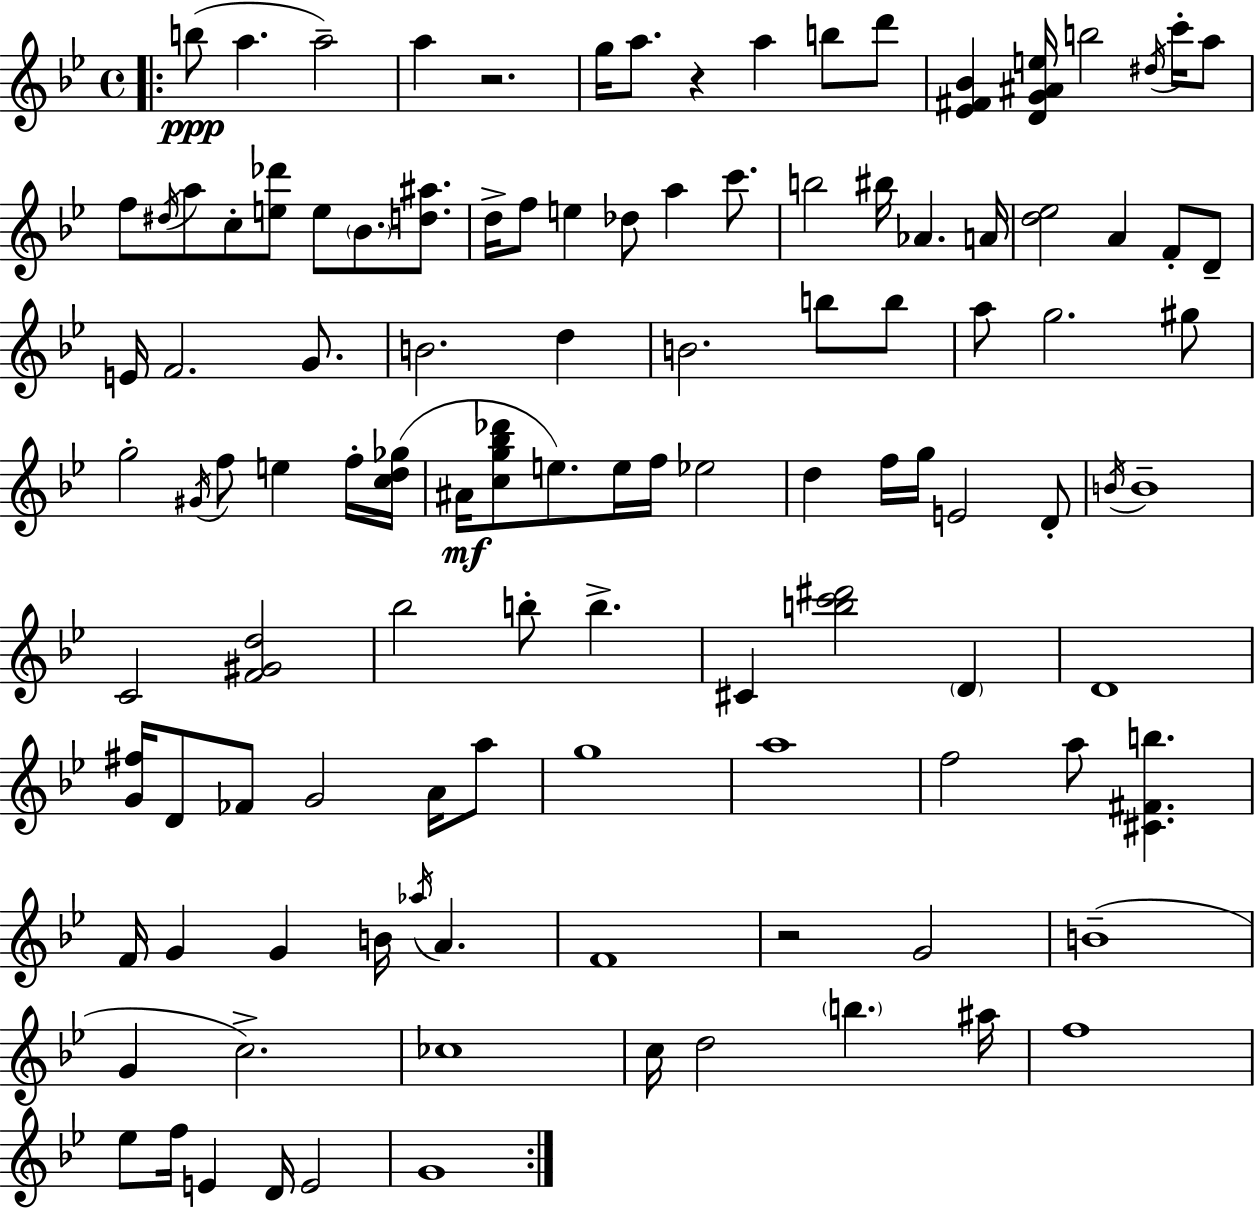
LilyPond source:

{
  \clef treble
  \time 4/4
  \defaultTimeSignature
  \key bes \major
  \repeat volta 2 { \bar ".|:" b''8(\ppp a''4. a''2--) | a''4 r2. | g''16 a''8. r4 a''4 b''8 d'''8 | <ees' fis' bes'>4 <d' g' ais' e''>16 b''2 \acciaccatura { dis''16 } c'''16-. a''8 | \break f''8 \acciaccatura { dis''16 } a''8 c''8-. <e'' des'''>8 e''8 \parenthesize bes'8. <d'' ais''>8. | d''16-> f''8 e''4 des''8 a''4 c'''8. | b''2 bis''16 aes'4. a'16 | <d'' ees''>2 a'4 f'8-. d'8-- | \break e'16 f'2. g'8. | b'2. d''4 | b'2. b''8 b''8 | a''8 g''2. gis''8 | \break g''2-. \acciaccatura { gis'16 } f''8 e''4 f''16-. <c'' d'' ges''>16( | ais'16\mf <c'' g'' bes'' des'''>8 e''8.) e''16 f''16 ees''2 | d''4 f''16 g''16 e'2 d'8-. | \acciaccatura { b'16 } b'1-- | \break c'2 <f' gis' d''>2 | bes''2 b''8-. b''4.-> | cis'4 <b'' c''' dis'''>2 \parenthesize d'4 | d'1 | \break <g' fis''>16 d'8 fes'8 g'2 a'16 a''8 | g''1 | a''1 | f''2 a''8 <cis' fis' b''>4. | \break f'16 g'4 g'4 b'16 \acciaccatura { aes''16 } a'4. | f'1 | r2 g'2 | b'1--( | \break g'4 c''2.->) | ces''1 | c''16 d''2 \parenthesize b''4. ais''16 | f''1 | \break ees''8 f''16 e'4 d'16 e'2 | g'1 | }
}